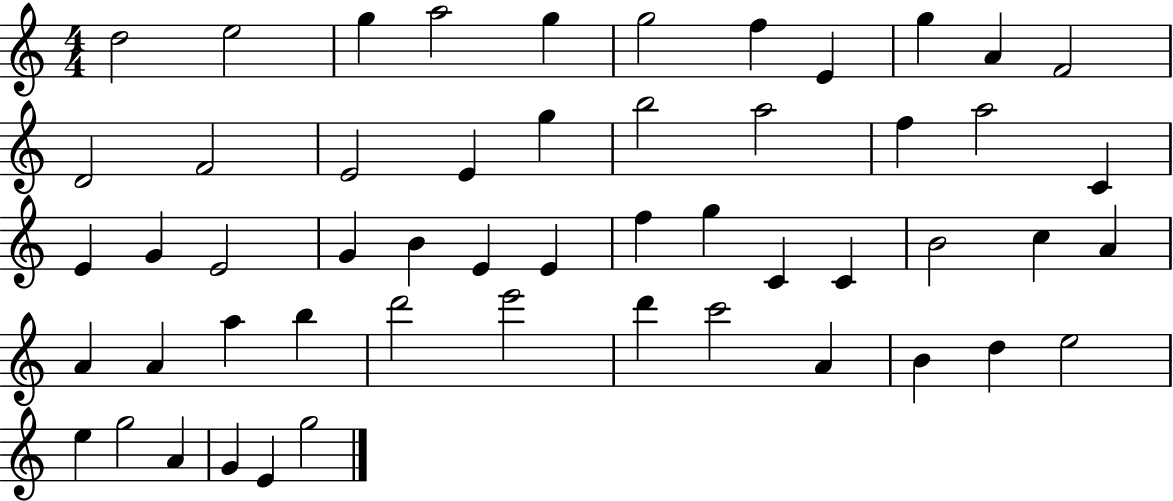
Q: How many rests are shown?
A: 0